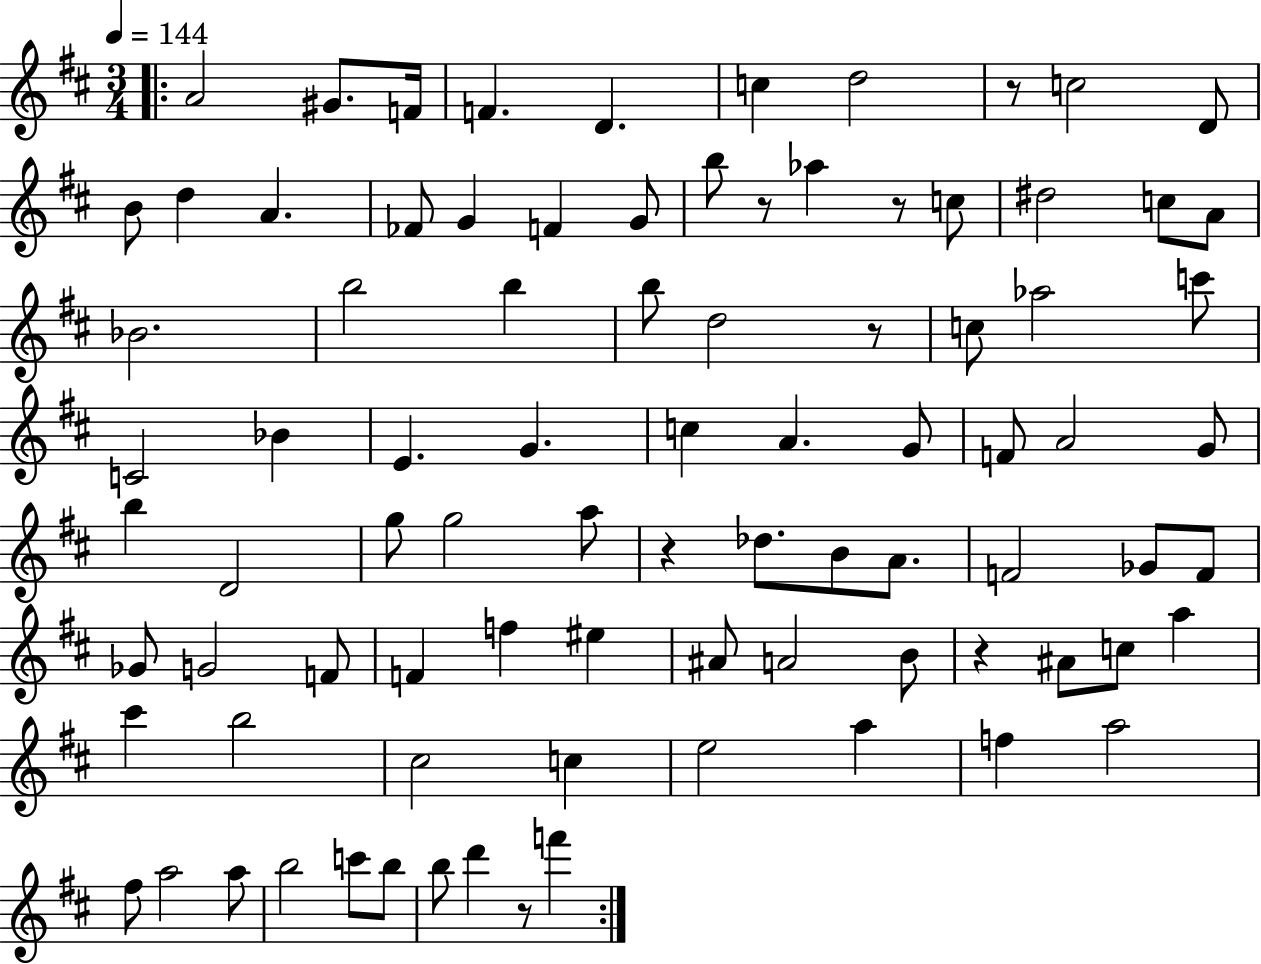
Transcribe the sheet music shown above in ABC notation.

X:1
T:
M:3/4
L:1/8
Q:1/4=144
K:D
|: A4 ^G3/2 =F/2 | =F3 D3 | =c2 d4 | z =c4 D |
B d2 A3 | _F G2 =F2 G | b z _a2 z =c | ^d4 =c A |
_B6 | b4 b2 | b d4 z | =c _a4 =c' |
=C4 _B2 | E3 G3 | =c2 A3 G | =F A4 G |
b2 D4 | g g4 a | z2 _d3/2 B A3/2 | =F4 _G =F |
_G =G4 =F | =F2 =f2 ^e2 | ^A =A4 B | z2 ^A =c =a2 |
c'2 b4 | c4 =c2 | e4 a2 | =f2 a4 |
f a4 a | b4 =c' b | b d'2 z =f'2 :|